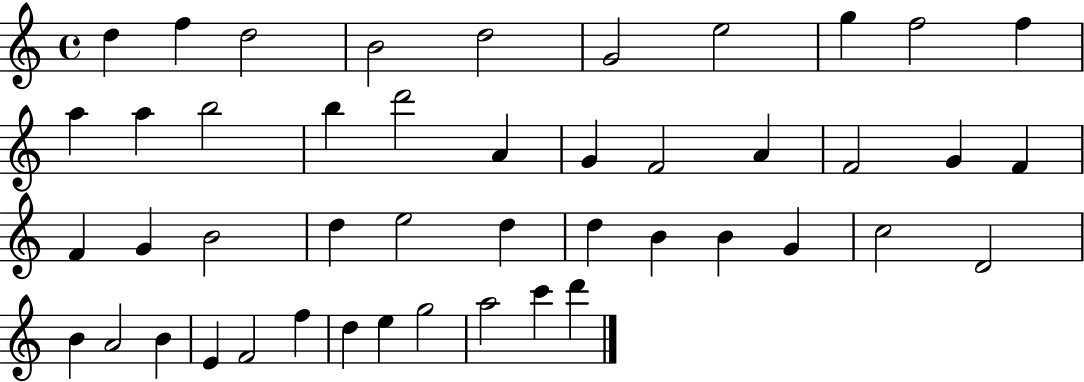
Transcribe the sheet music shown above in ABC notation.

X:1
T:
M:C
L:1/8
K:C
d2 f2 d4 | B4 d4 | G4 e4 | g2 f4 f2 |
a2 a2 b4 | b2 d'4 A2 | G2 F4 A2 | F4 G2 F2 |
F2 G2 B4 | d2 e4 d2 | d2 B2 B2 G2 | c4 D4 |
B2 A4 B2 | E2 F4 f2 | d2 e2 g4 | a4 c'2 d'2 |]